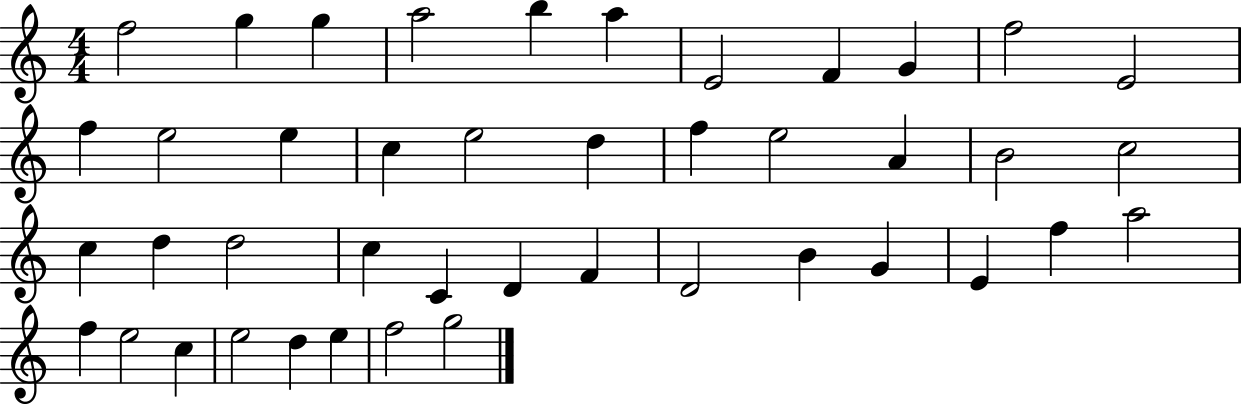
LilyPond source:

{
  \clef treble
  \numericTimeSignature
  \time 4/4
  \key c \major
  f''2 g''4 g''4 | a''2 b''4 a''4 | e'2 f'4 g'4 | f''2 e'2 | \break f''4 e''2 e''4 | c''4 e''2 d''4 | f''4 e''2 a'4 | b'2 c''2 | \break c''4 d''4 d''2 | c''4 c'4 d'4 f'4 | d'2 b'4 g'4 | e'4 f''4 a''2 | \break f''4 e''2 c''4 | e''2 d''4 e''4 | f''2 g''2 | \bar "|."
}